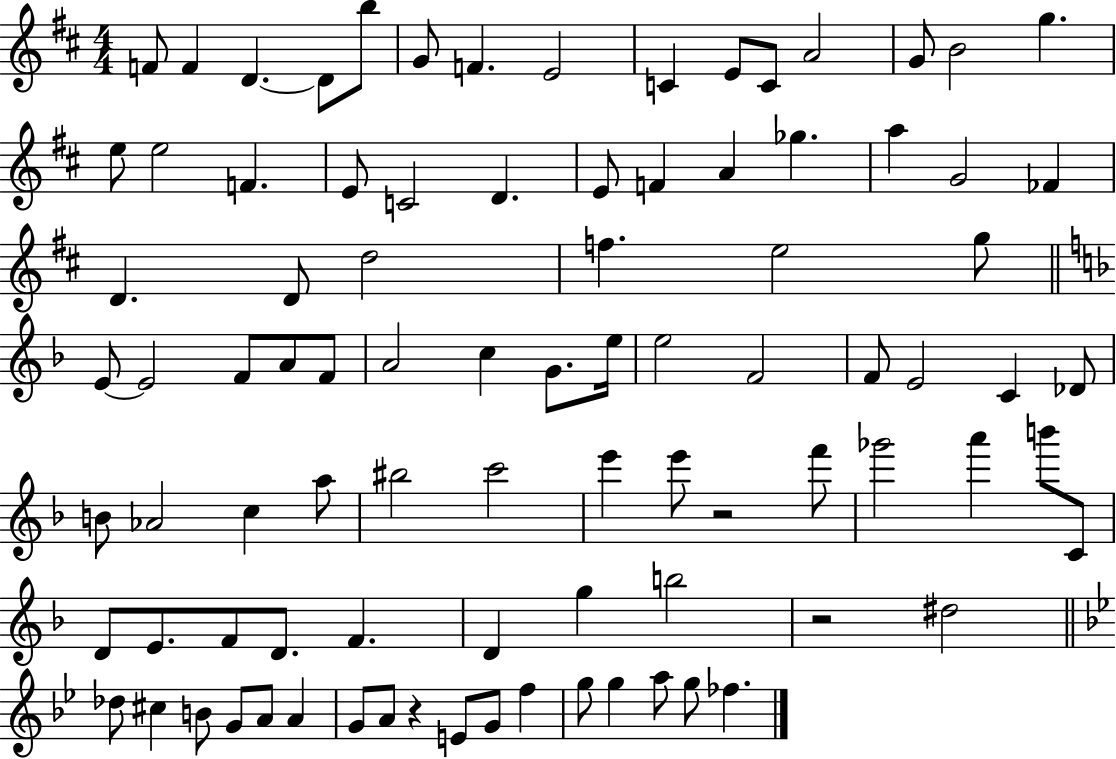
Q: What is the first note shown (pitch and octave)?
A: F4